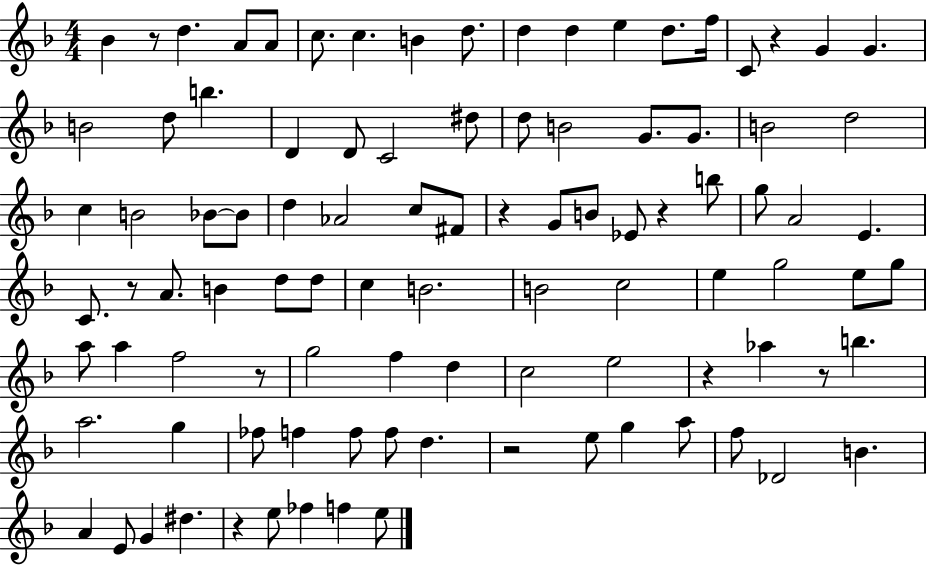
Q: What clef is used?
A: treble